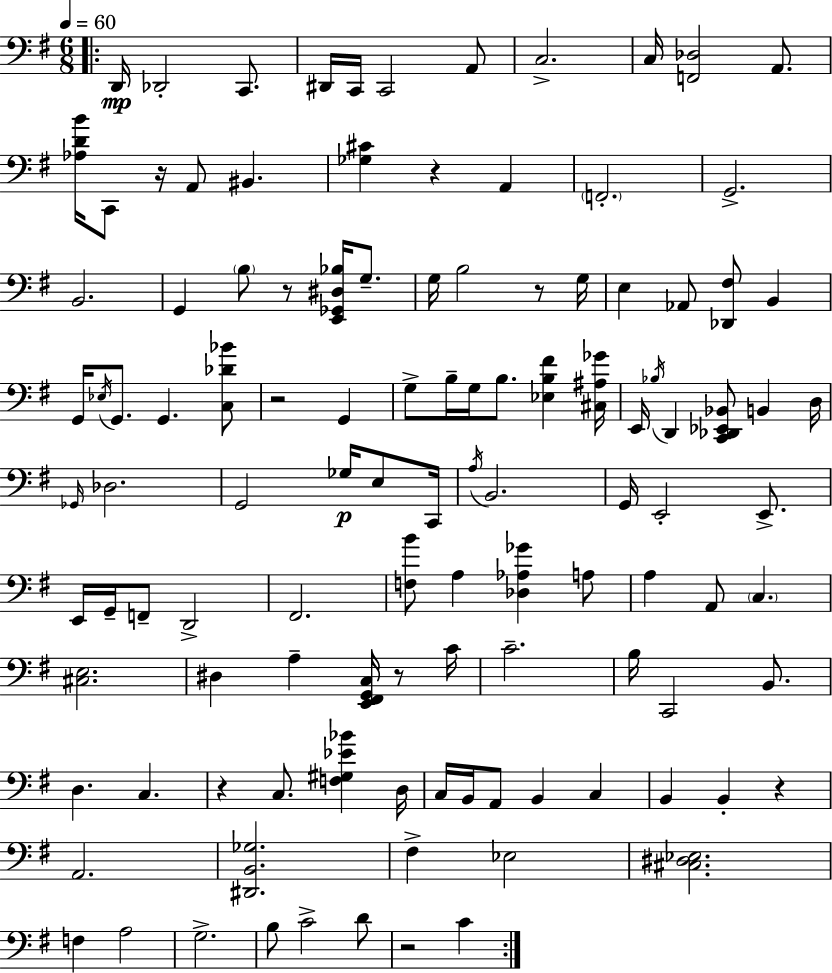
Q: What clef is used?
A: bass